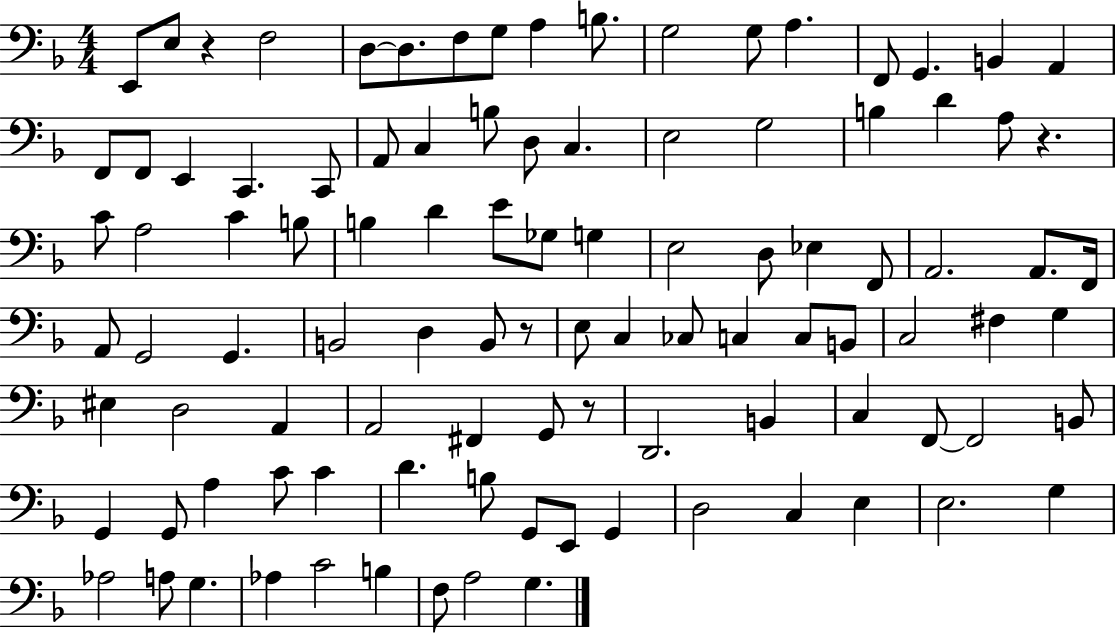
X:1
T:
M:4/4
L:1/8
K:F clef=bass
E,, E, z2 F,4 | D,- D,3/2 F, G, A,2 =B,3/2 | G,4 G, A,3 | F,, G,,3 =B,,2 A,,2 |
F,, F,, E,,2 C,,3 C,, | A,, C,2 =B, D, C,3 | E,4 G,4 | =B,2 D2 A, z3 |
C A,4 C2 =B, | =B,2 D2 E _G, =G,2 | E,4 D, _E,2 F,, | A,,6 A,,3/2 F,,/2 |
A,, G,,4 G,,3 | =B,,4 D,2 =B,, z | E, C,2 _C, =C,2 =C, =B,, | C,4 ^F,2 G,2 |
^E,2 D,4 A,,2 | A,,4 ^F,,2 G,, z | D,,6 =B,,2 | C,2 F,,- F,,4 =B,, |
G,,2 G,, A,2 C C2 | D3 =B, G,, E,, G,,2 | D,4 C,2 E,2 | E,6 G,2 |
_A,4 =A, G,3 | _A,2 C4 =B,2 | F, A,4 G,3 |]